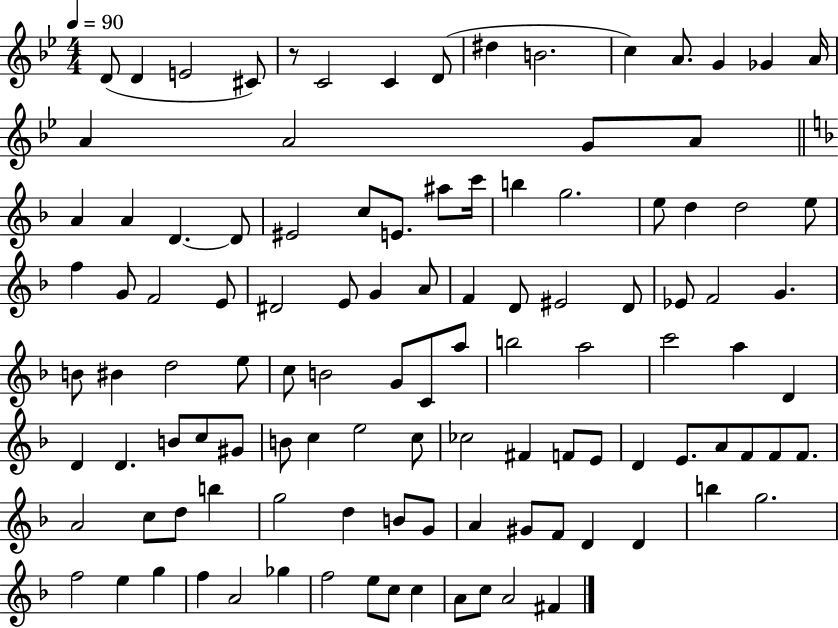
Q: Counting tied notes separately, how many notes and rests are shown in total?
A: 111